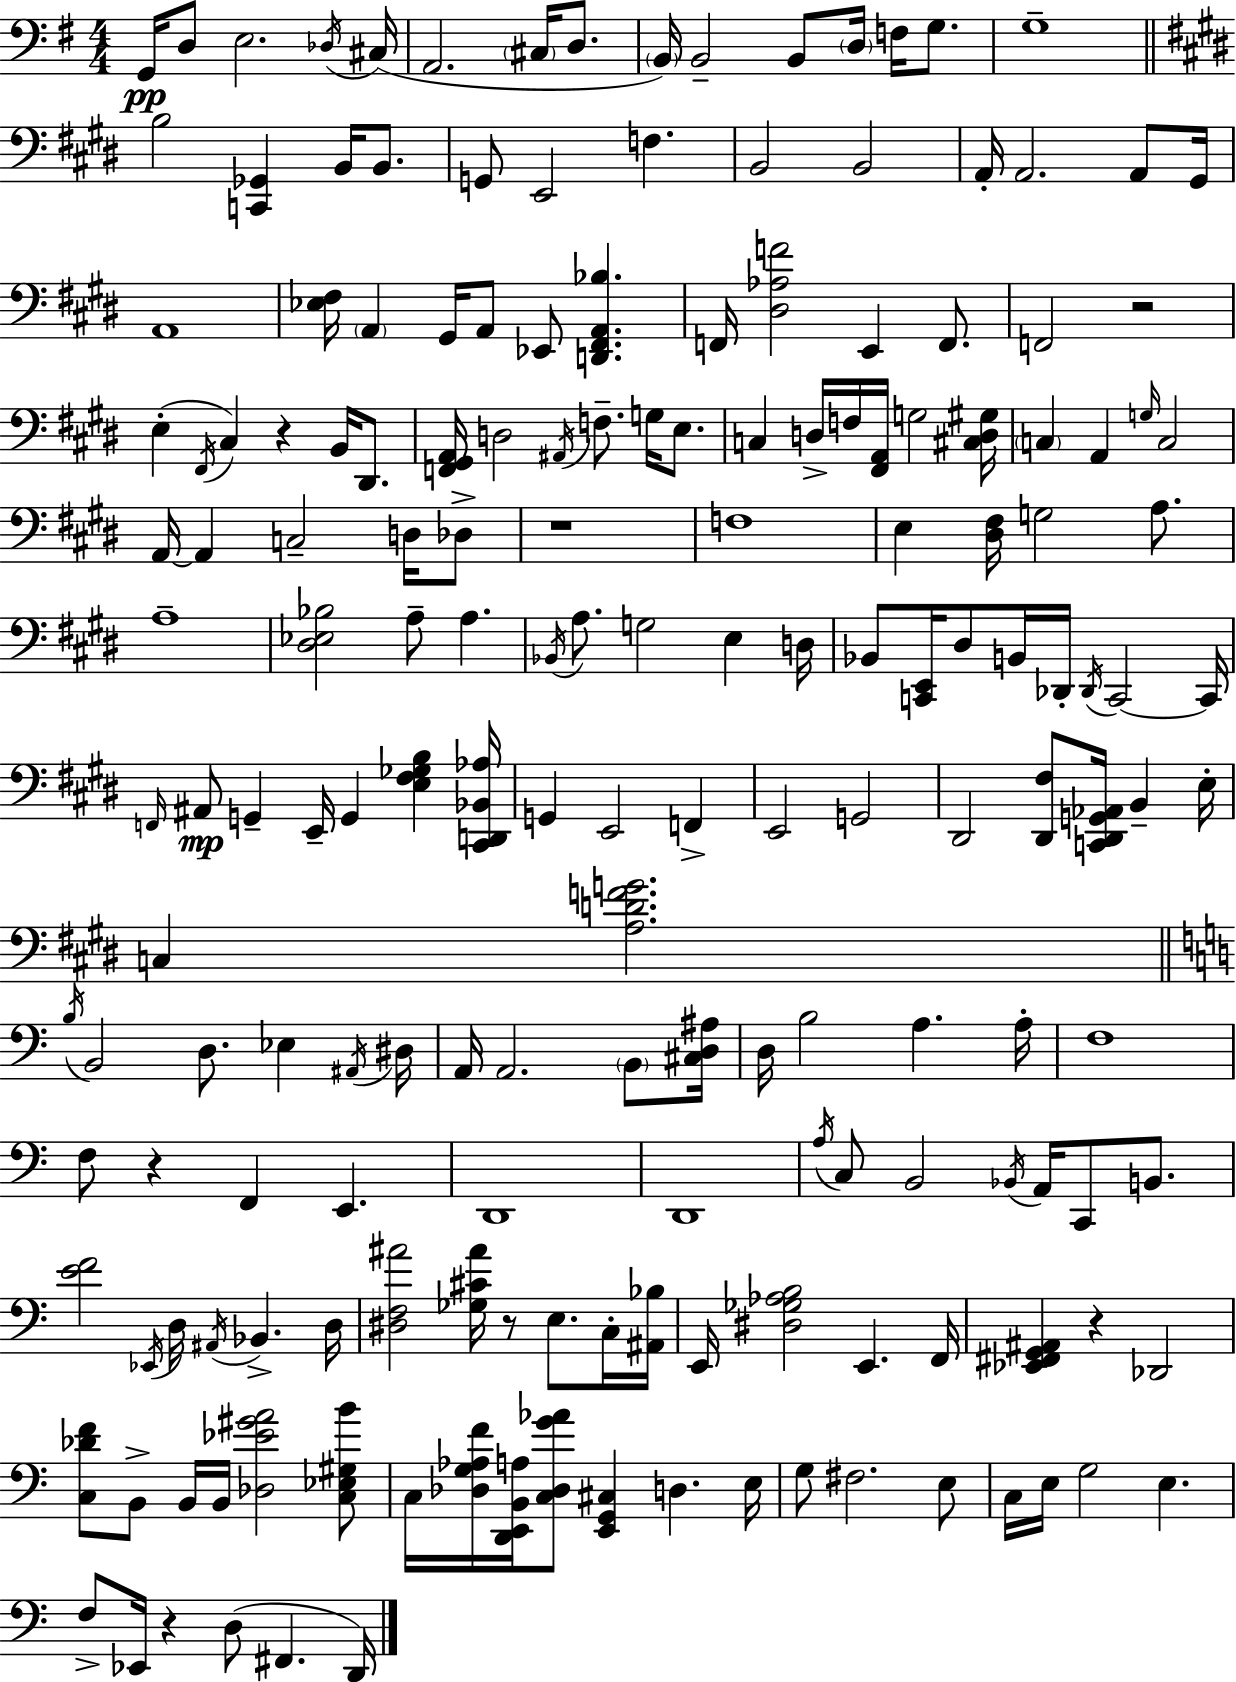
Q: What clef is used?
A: bass